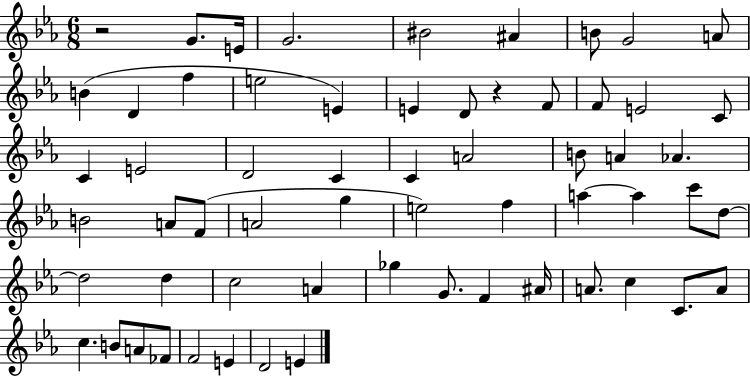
{
  \clef treble
  \numericTimeSignature
  \time 6/8
  \key ees \major
  r2 g'8. e'16 | g'2. | bis'2 ais'4 | b'8 g'2 a'8 | \break b'4( d'4 f''4 | e''2 e'4) | e'4 d'8 r4 f'8 | f'8 e'2 c'8 | \break c'4 e'2 | d'2 c'4 | c'4 a'2 | b'8 a'4 aes'4. | \break b'2 a'8 f'8( | a'2 g''4 | e''2) f''4 | a''4~ a''4 c'''8 d''8~ | \break d''2 d''4 | c''2 a'4 | ges''4 g'8. f'4 ais'16 | a'8. c''4 c'8. a'8 | \break c''4. b'8 a'8 fes'8 | f'2 e'4 | d'2 e'4 | \bar "|."
}